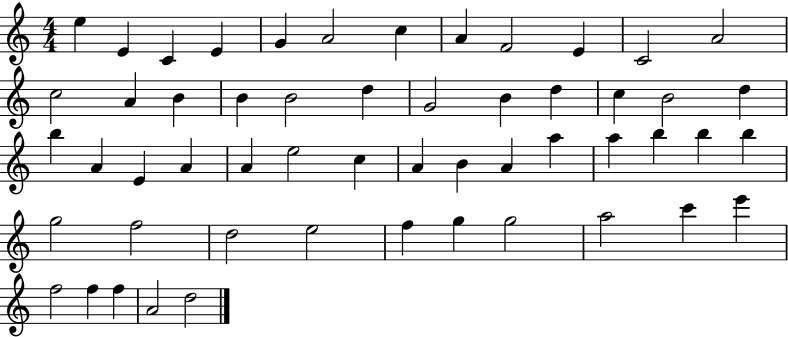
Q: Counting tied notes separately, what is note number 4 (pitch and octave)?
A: E4